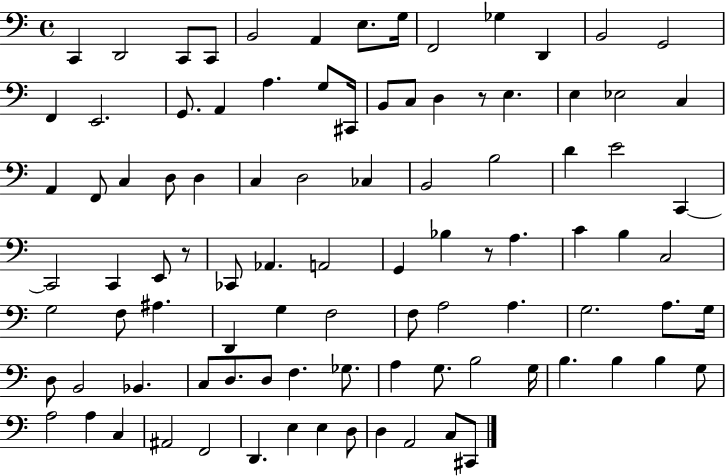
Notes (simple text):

C2/q D2/h C2/e C2/e B2/h A2/q E3/e. G3/s F2/h Gb3/q D2/q B2/h G2/h F2/q E2/h. G2/e. A2/q A3/q. G3/e C#2/s B2/e C3/e D3/q R/e E3/q. E3/q Eb3/h C3/q A2/q F2/e C3/q D3/e D3/q C3/q D3/h Cb3/q B2/h B3/h D4/q E4/h C2/q C2/h C2/q E2/e R/e Cb2/e Ab2/q. A2/h G2/q Bb3/q R/e A3/q. C4/q B3/q C3/h G3/h F3/e A#3/q. D2/q G3/q F3/h F3/e A3/h A3/q. G3/h. A3/e. G3/s D3/e B2/h Bb2/q. C3/e D3/e. D3/e F3/q. Gb3/e. A3/q G3/e. B3/h G3/s B3/q. B3/q B3/q G3/e A3/h A3/q C3/q A#2/h F2/h D2/q. E3/q E3/q D3/e D3/q A2/h C3/e C#2/e